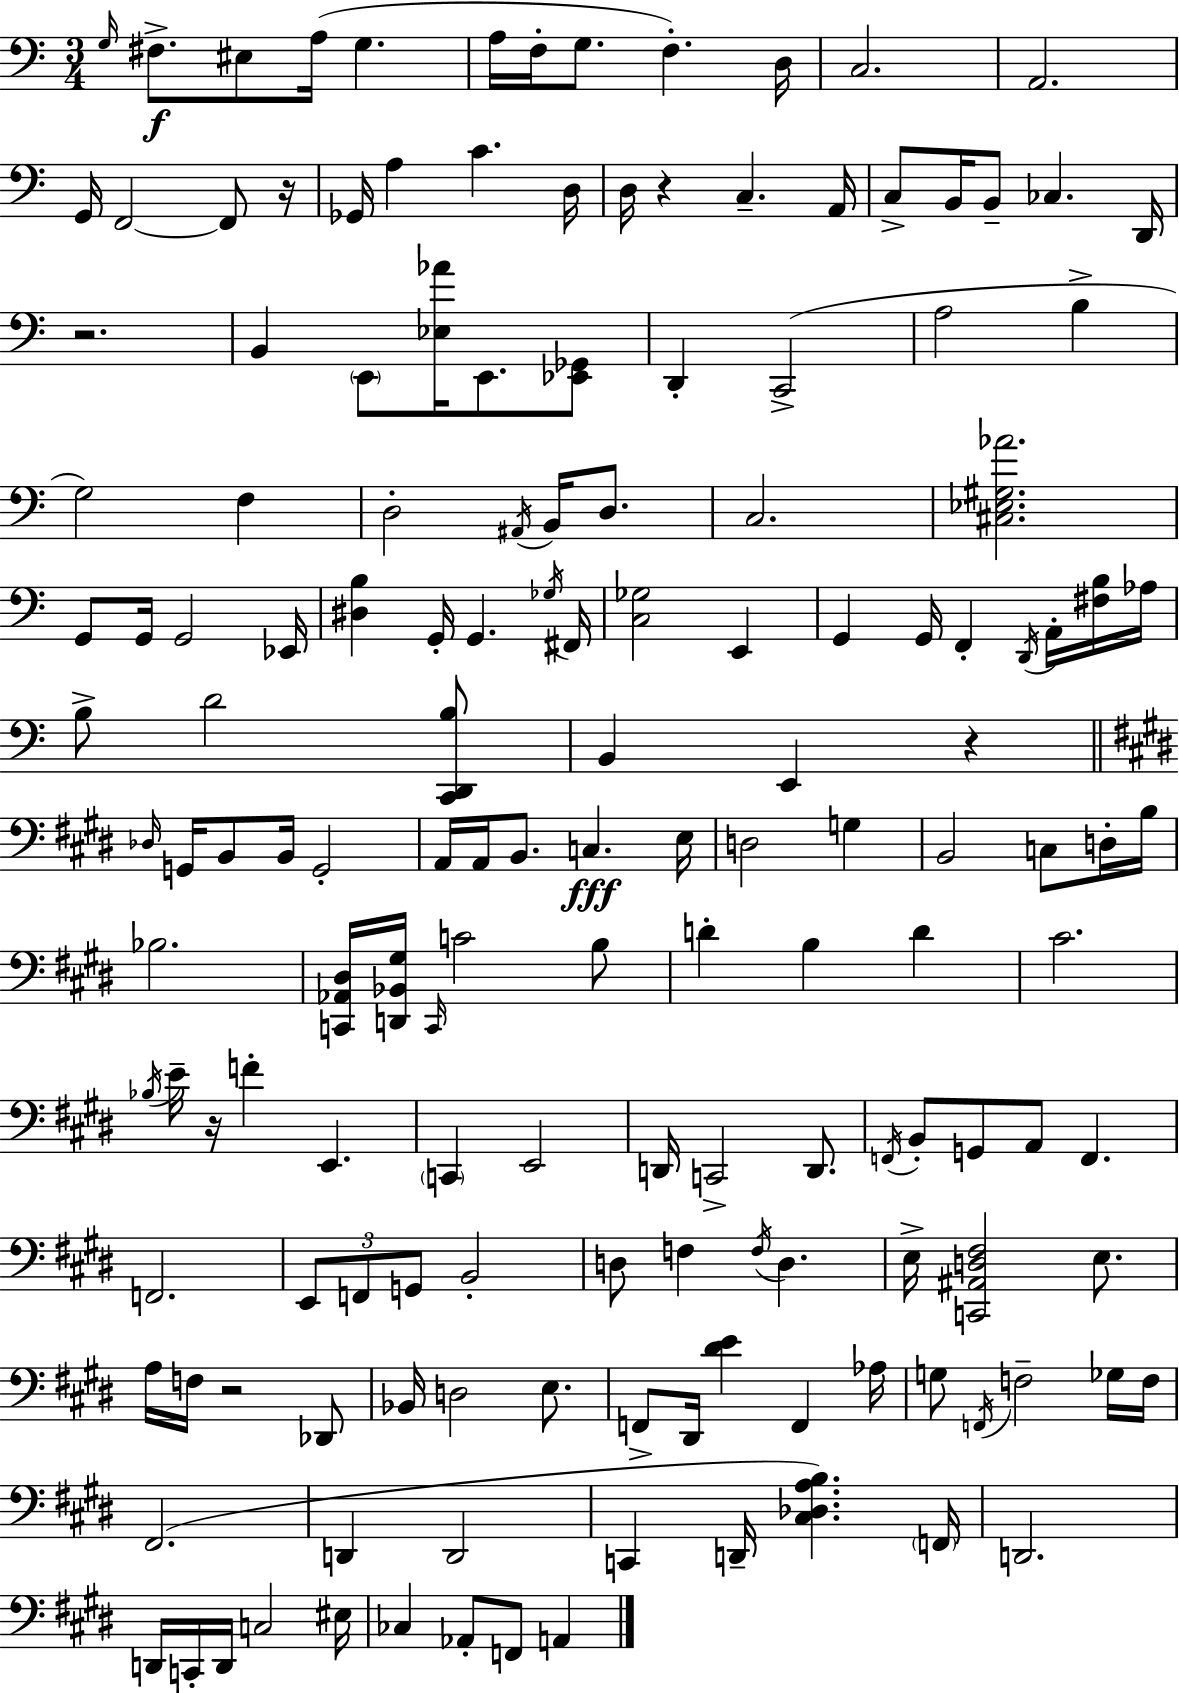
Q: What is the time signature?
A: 3/4